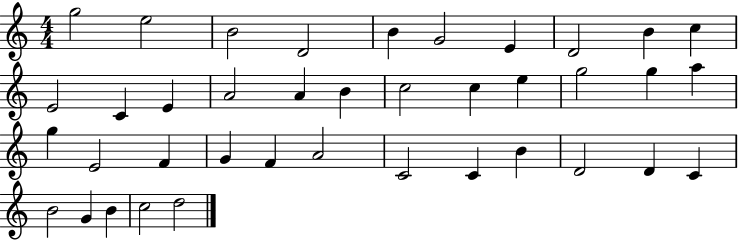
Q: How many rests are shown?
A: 0